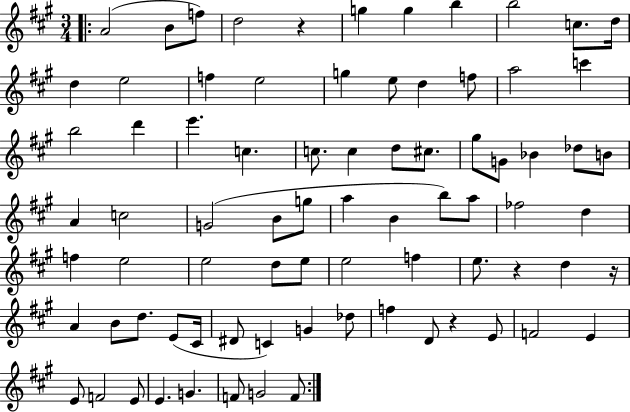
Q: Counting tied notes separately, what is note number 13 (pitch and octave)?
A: F5